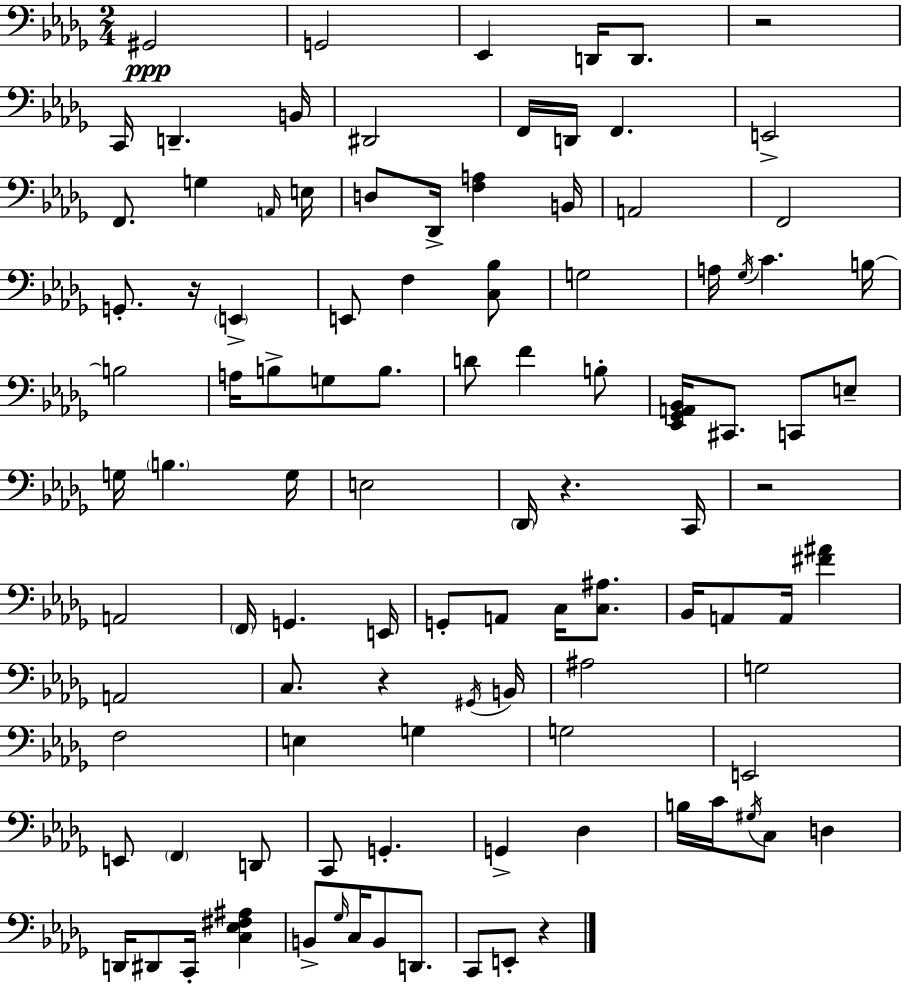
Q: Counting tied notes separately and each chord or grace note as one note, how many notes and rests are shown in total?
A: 103